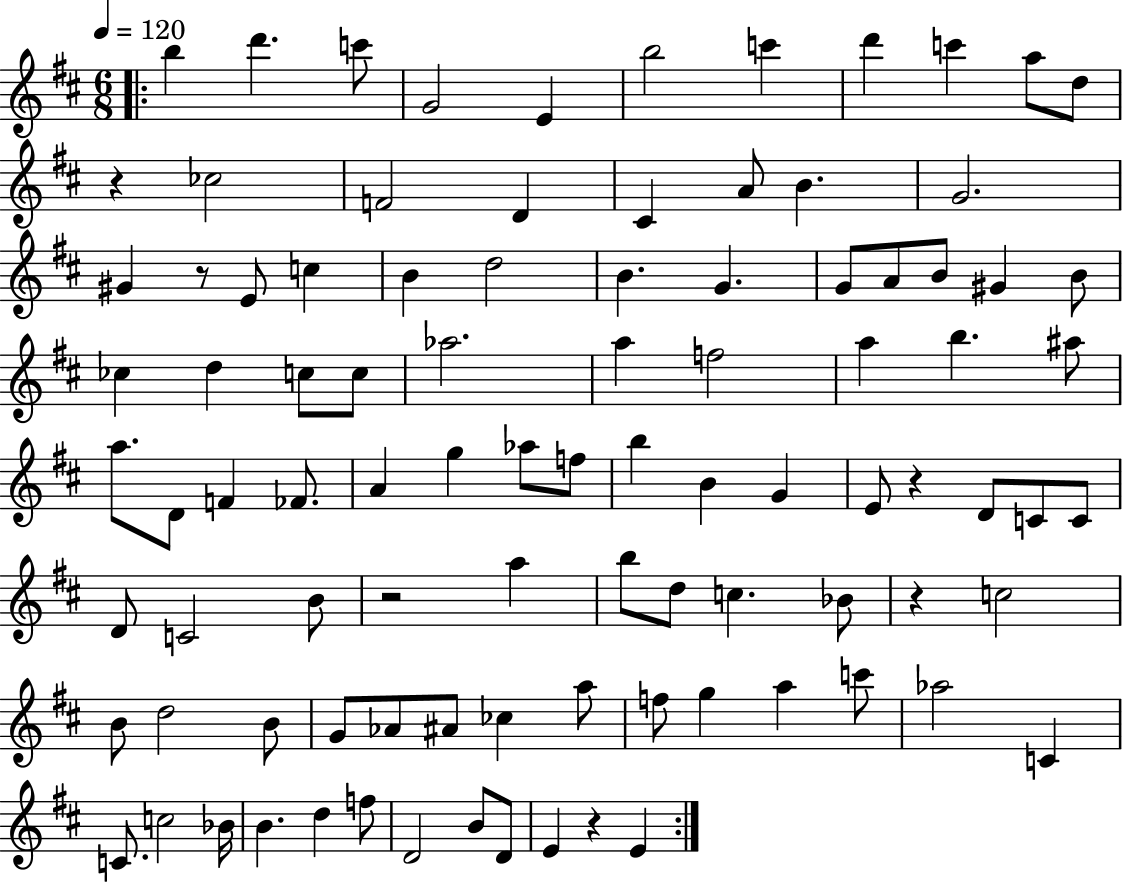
X:1
T:
M:6/8
L:1/8
Q:1/4=120
K:D
|: b2 d'3 =c' | G4 E2 | b4 =c'2 | d'2 =c'2 a d |
z2 _c4 | =F4 D2 | C2 A B3 | G6 |
^G2 z E =c2 | B2 d4 | B3 G3 | G A B ^G2 B |
_c2 d2 =c =c | _a6 | a2 =f4 | a2 b3 ^a |
a3/2 D =F2 _F3/2 | A2 g2 _a =f | b2 B2 G2 | E z2 D =C =C |
D =C4 B | z4 a2 | b d =c3 _B | z2 =c4 |
B d4 B | G _A ^A _c2 =a | =f g2 a2 =c' | _a4 =C2 |
=C3/2 =c4 _B/2 | B3 d2 =f | D4 B D | E2 z2 E2 :|